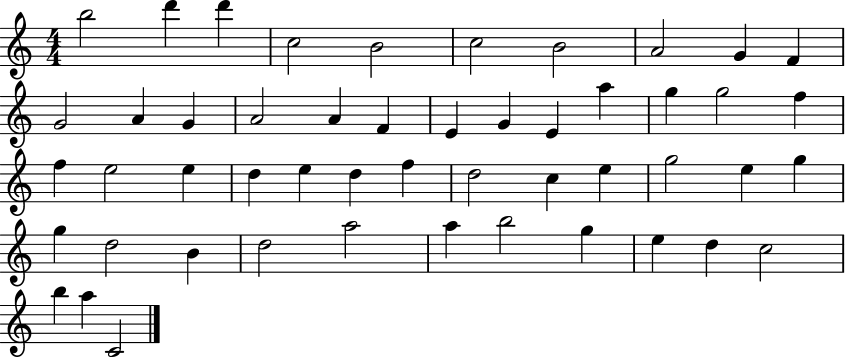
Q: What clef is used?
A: treble